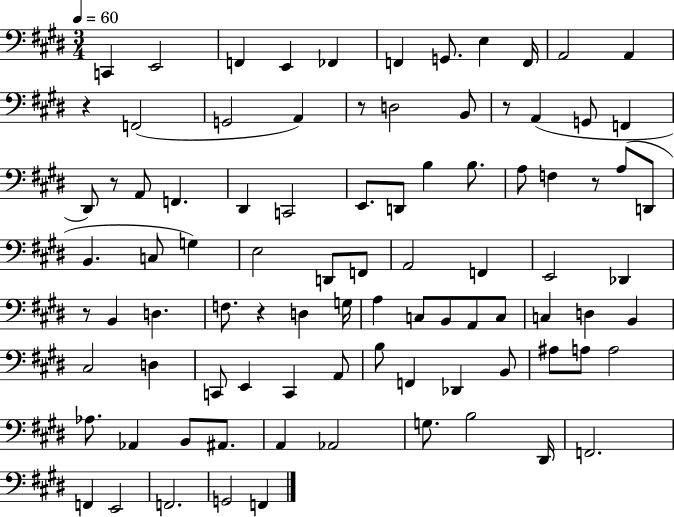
C2/q E2/h F2/q E2/q Fb2/q F2/q G2/e. E3/q F2/s A2/h A2/q R/q F2/h G2/h A2/q R/e D3/h B2/e R/e A2/q G2/e F2/q D#2/e R/e A2/e F2/q. D#2/q C2/h E2/e. D2/e B3/q B3/e. A3/e F3/q R/e A3/e D2/e B2/q. C3/e G3/q E3/h D2/e F2/e A2/h F2/q E2/h Db2/q R/e B2/q D3/q. F3/e. R/q D3/q G3/s A3/q C3/e B2/e A2/e C3/e C3/q D3/q B2/q C#3/h D3/q C2/e E2/q C2/q A2/e B3/e F2/q Db2/q B2/e A#3/e A3/e A3/h Ab3/e. Ab2/q B2/e A#2/e. A2/q Ab2/h G3/e. B3/h D#2/s F2/h. F2/q E2/h F2/h. G2/h F2/q